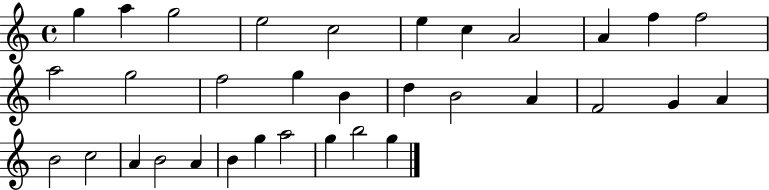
G5/q A5/q G5/h E5/h C5/h E5/q C5/q A4/h A4/q F5/q F5/h A5/h G5/h F5/h G5/q B4/q D5/q B4/h A4/q F4/h G4/q A4/q B4/h C5/h A4/q B4/h A4/q B4/q G5/q A5/h G5/q B5/h G5/q